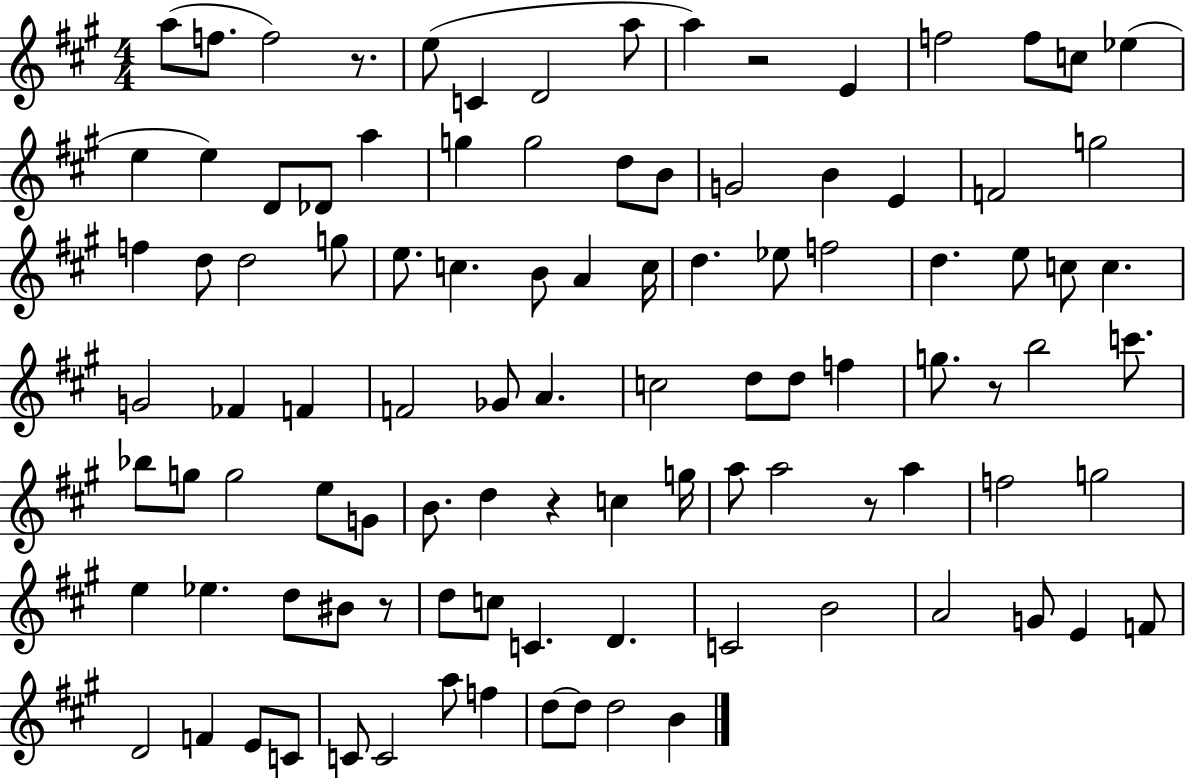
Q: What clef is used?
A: treble